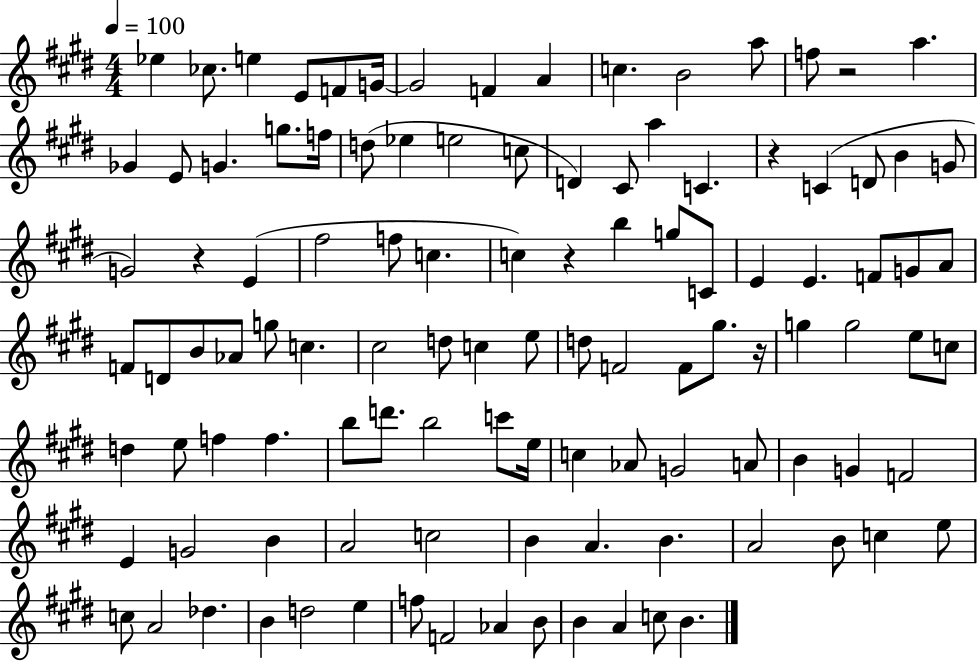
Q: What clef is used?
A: treble